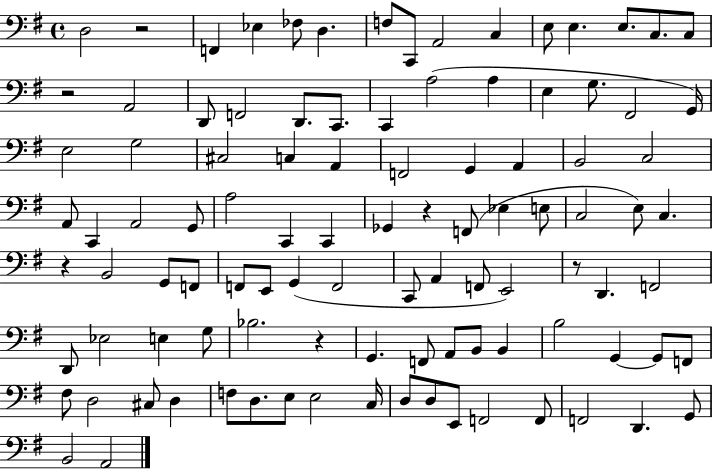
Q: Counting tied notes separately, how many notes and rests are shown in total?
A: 102